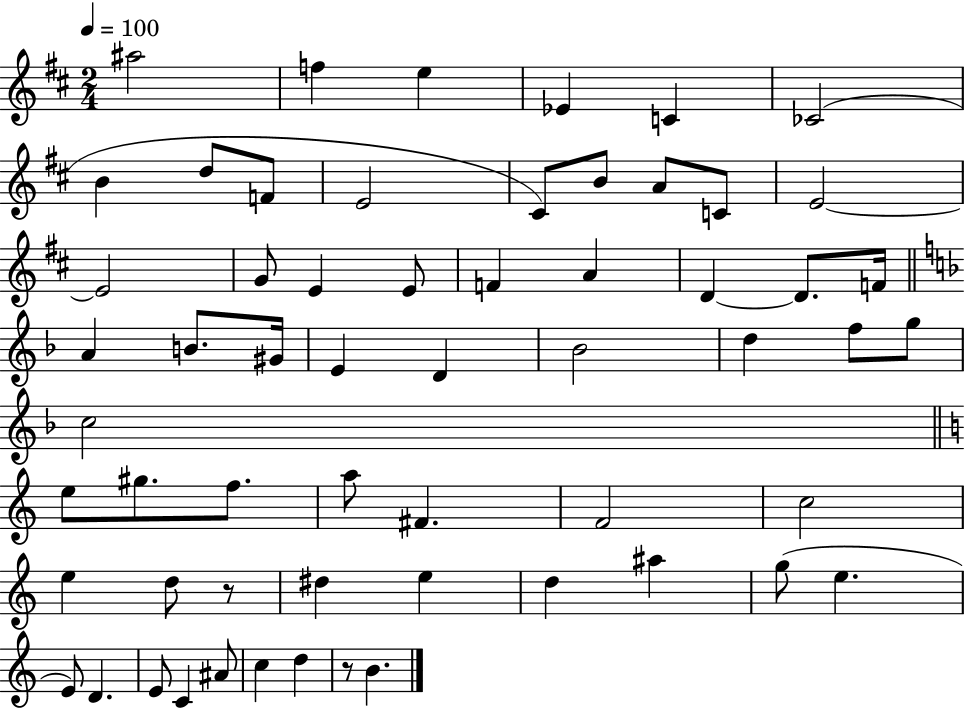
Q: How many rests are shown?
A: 2